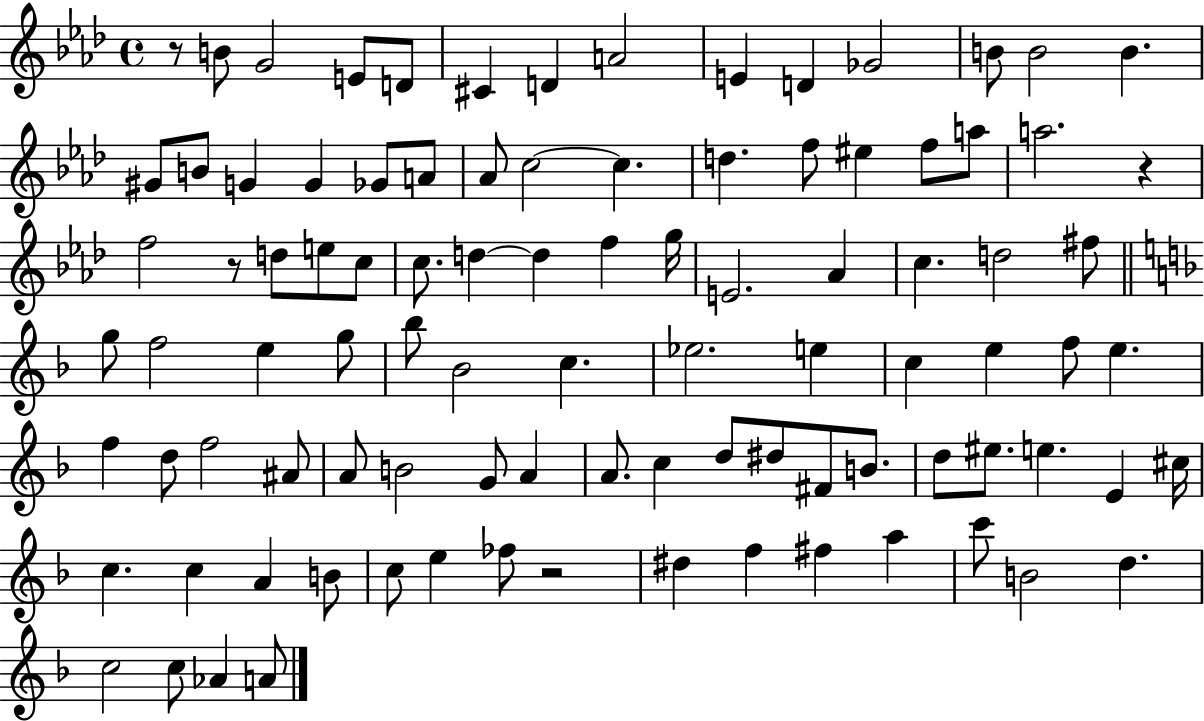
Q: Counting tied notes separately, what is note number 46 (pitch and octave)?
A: G5